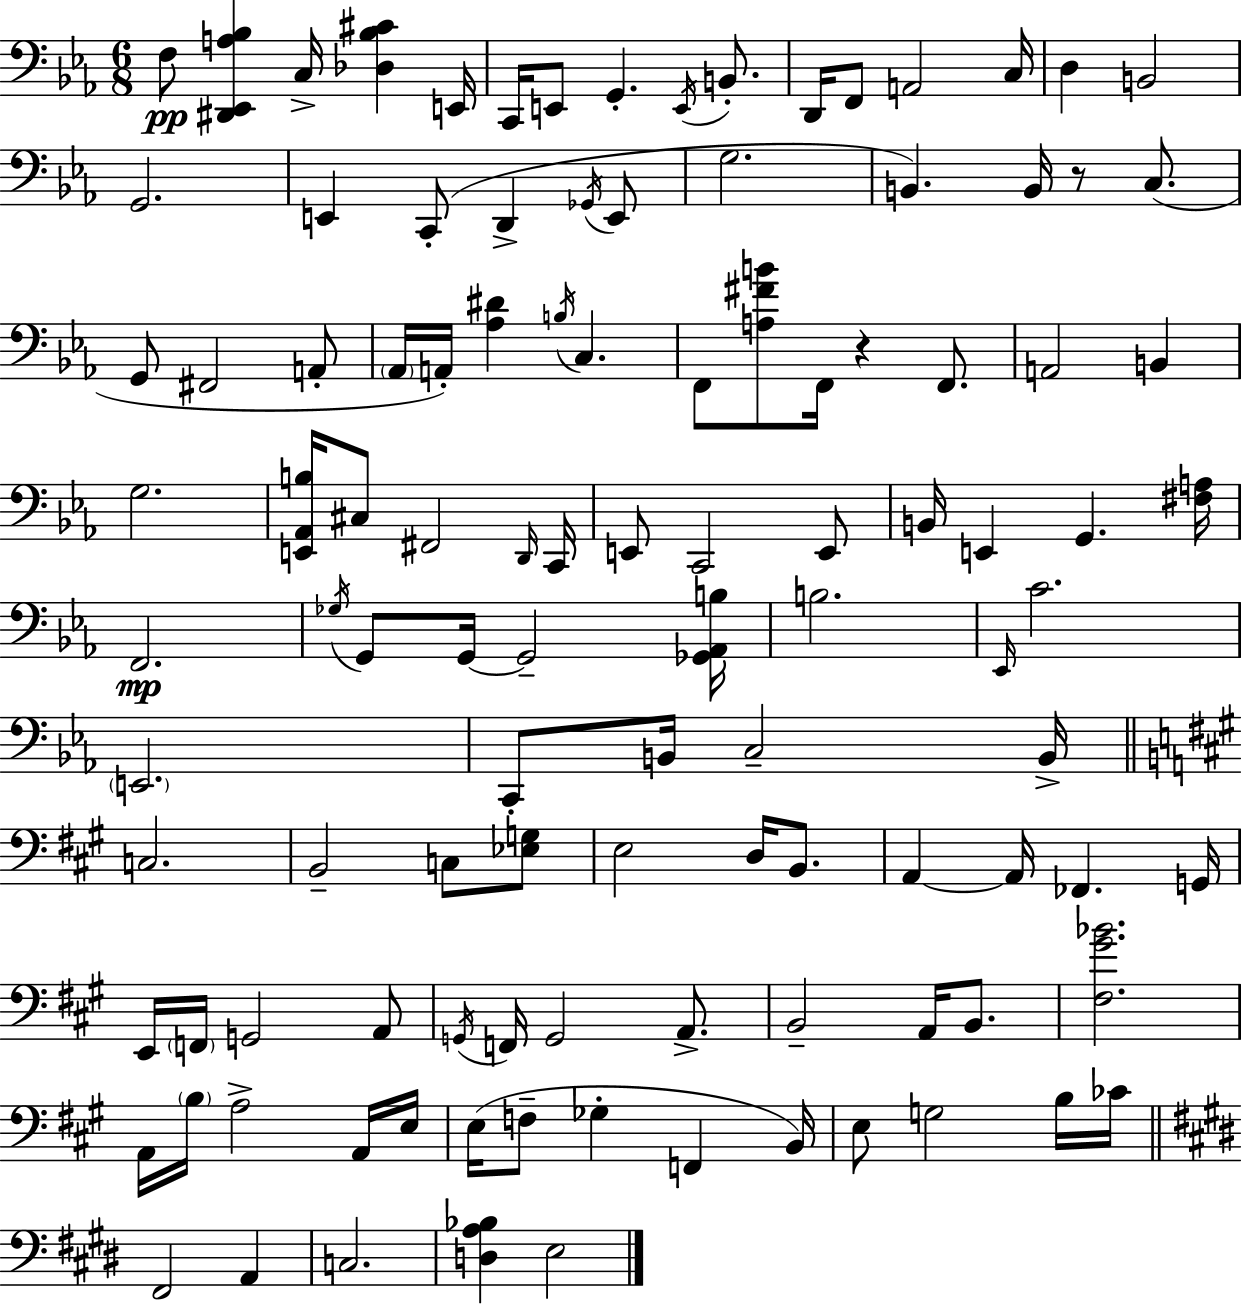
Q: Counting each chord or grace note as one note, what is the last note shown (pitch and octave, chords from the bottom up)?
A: E3